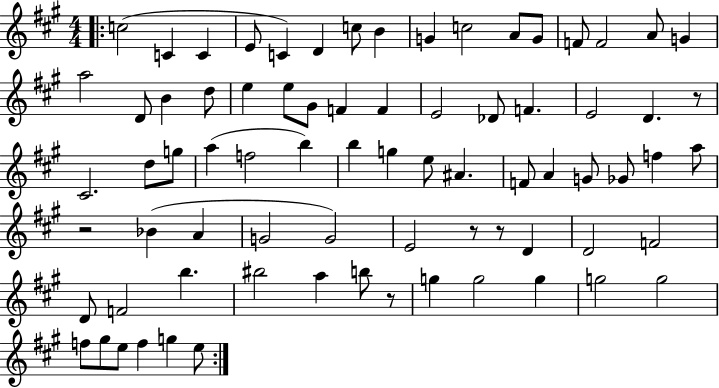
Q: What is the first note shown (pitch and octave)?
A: C5